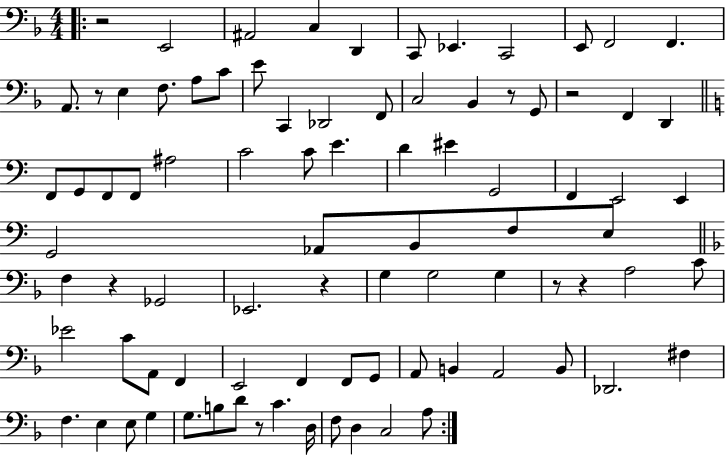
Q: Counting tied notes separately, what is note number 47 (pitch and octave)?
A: G3